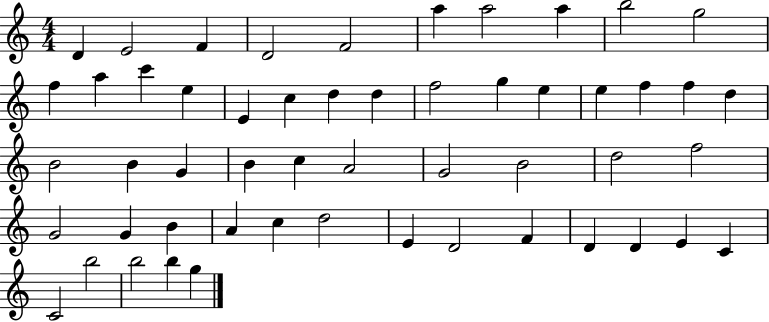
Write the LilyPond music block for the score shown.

{
  \clef treble
  \numericTimeSignature
  \time 4/4
  \key c \major
  d'4 e'2 f'4 | d'2 f'2 | a''4 a''2 a''4 | b''2 g''2 | \break f''4 a''4 c'''4 e''4 | e'4 c''4 d''4 d''4 | f''2 g''4 e''4 | e''4 f''4 f''4 d''4 | \break b'2 b'4 g'4 | b'4 c''4 a'2 | g'2 b'2 | d''2 f''2 | \break g'2 g'4 b'4 | a'4 c''4 d''2 | e'4 d'2 f'4 | d'4 d'4 e'4 c'4 | \break c'2 b''2 | b''2 b''4 g''4 | \bar "|."
}